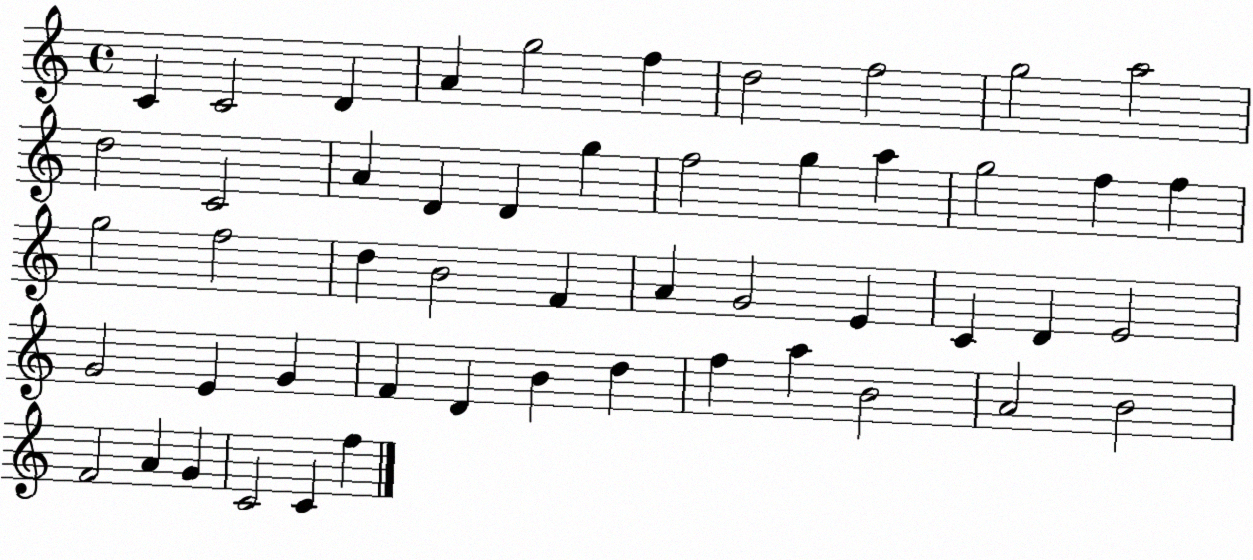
X:1
T:
M:C
L:1/8
K:C
C2 C4 D2 | A2 g4 f2 | d4 f4 | g4 a4 |
d4 C4 | A2 D2 D2 g2 | f4 g2 a2 | g4 f2 f2 |
g4 f4 | d2 B4 F2 | A2 G4 E2 | C2 D2 E4 |
G4 E2 G2 | F2 D2 B2 d2 | f2 a2 B4 | A4 B4 |
F4 A2 G2 | C4 C2 f2 |]